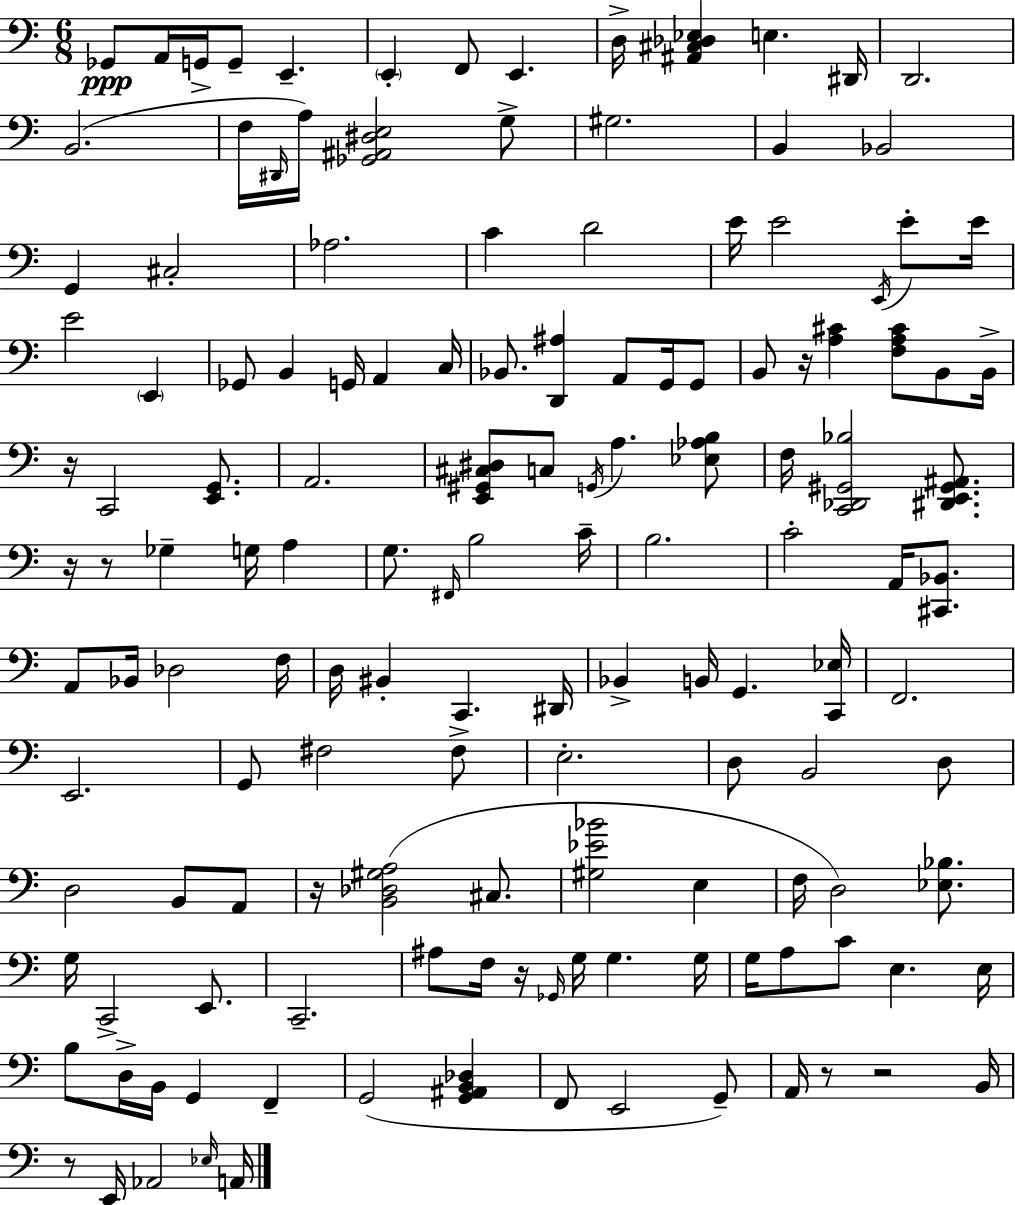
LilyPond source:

{
  \clef bass
  \numericTimeSignature
  \time 6/8
  \key a \minor
  ges,8\ppp a,16 g,16-> g,8-- e,4.-- | \parenthesize e,4-. f,8 e,4. | d16-> <ais, cis des ees>4 e4. dis,16 | d,2. | \break b,2.( | f16 \grace { dis,16 }) a16 <ges, ais, dis e>2 g8-> | gis2. | b,4 bes,2 | \break g,4 cis2-. | aes2. | c'4 d'2 | e'16 e'2 \acciaccatura { e,16 } e'8-. e'16 | \break e'2 \parenthesize e,4 | ges,8 b,4 g,16 a,4 c16 | bes,8. <d, ais>4 a,8 g,16 g,8 | b,8 r16 <a cis'>4 <f a cis'>8 b,8 b,16-> | \break r16 c,2 <e, g,>8. | a,2. | <e, gis, cis dis>8 c8 \acciaccatura { g,16 } a4. <ees aes b>8 | f16 <c, des, gis, bes>2 <dis, e, gis, ais,>8. | \break r16 r8 ges4-- g16 a4 | g8. \grace { fis,16 } b2 c'16-- | b2. | c'2-. a,16 <cis, bes,>8. | \break a,8 bes,16 des2 f16 | d16 bis,4-. c,4. dis,16 | bes,4-> b,16 g,4. <c, ees>16 | f,2. | \break e,2. | g,8 fis2 fis8-> | e2.-. | d8 b,2 d8 | \break d2 b,8 a,8 | r16 <b, des gis a>2( cis8. | <gis ees' bes'>2 e4 | f16 d2) <ees bes>8. | \break g16 c,2-> e,8. | c,2.-- | ais8 f16 r16 \grace { ges,16 } g16 g4. g16 | g16 a8 c'8 e4. e16 | \break b8 d16-> b,16 g,4 f,4-- | g,2( <g, ais, b, des>4 | f,8 e,2 g,8--) | a,16 r8 r2 b,16 | \break r8 e,16 aes,2 \grace { ees16 } a,16 | \bar "|."
}